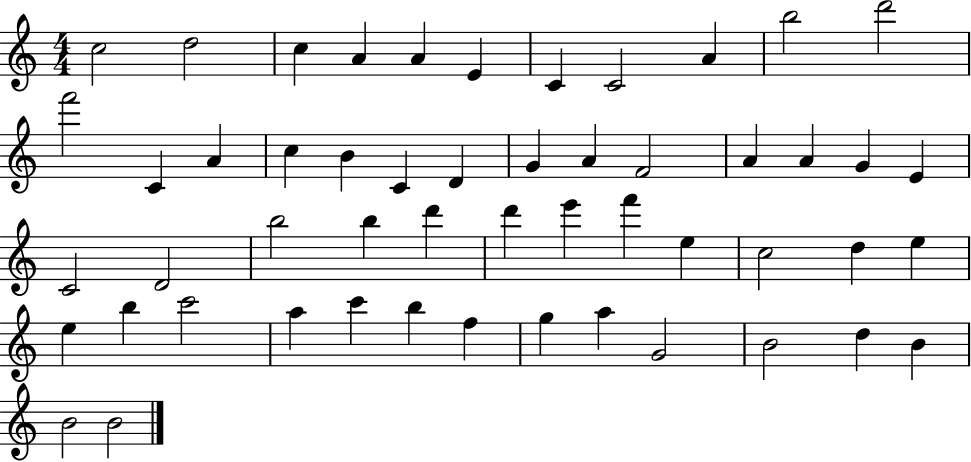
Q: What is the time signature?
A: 4/4